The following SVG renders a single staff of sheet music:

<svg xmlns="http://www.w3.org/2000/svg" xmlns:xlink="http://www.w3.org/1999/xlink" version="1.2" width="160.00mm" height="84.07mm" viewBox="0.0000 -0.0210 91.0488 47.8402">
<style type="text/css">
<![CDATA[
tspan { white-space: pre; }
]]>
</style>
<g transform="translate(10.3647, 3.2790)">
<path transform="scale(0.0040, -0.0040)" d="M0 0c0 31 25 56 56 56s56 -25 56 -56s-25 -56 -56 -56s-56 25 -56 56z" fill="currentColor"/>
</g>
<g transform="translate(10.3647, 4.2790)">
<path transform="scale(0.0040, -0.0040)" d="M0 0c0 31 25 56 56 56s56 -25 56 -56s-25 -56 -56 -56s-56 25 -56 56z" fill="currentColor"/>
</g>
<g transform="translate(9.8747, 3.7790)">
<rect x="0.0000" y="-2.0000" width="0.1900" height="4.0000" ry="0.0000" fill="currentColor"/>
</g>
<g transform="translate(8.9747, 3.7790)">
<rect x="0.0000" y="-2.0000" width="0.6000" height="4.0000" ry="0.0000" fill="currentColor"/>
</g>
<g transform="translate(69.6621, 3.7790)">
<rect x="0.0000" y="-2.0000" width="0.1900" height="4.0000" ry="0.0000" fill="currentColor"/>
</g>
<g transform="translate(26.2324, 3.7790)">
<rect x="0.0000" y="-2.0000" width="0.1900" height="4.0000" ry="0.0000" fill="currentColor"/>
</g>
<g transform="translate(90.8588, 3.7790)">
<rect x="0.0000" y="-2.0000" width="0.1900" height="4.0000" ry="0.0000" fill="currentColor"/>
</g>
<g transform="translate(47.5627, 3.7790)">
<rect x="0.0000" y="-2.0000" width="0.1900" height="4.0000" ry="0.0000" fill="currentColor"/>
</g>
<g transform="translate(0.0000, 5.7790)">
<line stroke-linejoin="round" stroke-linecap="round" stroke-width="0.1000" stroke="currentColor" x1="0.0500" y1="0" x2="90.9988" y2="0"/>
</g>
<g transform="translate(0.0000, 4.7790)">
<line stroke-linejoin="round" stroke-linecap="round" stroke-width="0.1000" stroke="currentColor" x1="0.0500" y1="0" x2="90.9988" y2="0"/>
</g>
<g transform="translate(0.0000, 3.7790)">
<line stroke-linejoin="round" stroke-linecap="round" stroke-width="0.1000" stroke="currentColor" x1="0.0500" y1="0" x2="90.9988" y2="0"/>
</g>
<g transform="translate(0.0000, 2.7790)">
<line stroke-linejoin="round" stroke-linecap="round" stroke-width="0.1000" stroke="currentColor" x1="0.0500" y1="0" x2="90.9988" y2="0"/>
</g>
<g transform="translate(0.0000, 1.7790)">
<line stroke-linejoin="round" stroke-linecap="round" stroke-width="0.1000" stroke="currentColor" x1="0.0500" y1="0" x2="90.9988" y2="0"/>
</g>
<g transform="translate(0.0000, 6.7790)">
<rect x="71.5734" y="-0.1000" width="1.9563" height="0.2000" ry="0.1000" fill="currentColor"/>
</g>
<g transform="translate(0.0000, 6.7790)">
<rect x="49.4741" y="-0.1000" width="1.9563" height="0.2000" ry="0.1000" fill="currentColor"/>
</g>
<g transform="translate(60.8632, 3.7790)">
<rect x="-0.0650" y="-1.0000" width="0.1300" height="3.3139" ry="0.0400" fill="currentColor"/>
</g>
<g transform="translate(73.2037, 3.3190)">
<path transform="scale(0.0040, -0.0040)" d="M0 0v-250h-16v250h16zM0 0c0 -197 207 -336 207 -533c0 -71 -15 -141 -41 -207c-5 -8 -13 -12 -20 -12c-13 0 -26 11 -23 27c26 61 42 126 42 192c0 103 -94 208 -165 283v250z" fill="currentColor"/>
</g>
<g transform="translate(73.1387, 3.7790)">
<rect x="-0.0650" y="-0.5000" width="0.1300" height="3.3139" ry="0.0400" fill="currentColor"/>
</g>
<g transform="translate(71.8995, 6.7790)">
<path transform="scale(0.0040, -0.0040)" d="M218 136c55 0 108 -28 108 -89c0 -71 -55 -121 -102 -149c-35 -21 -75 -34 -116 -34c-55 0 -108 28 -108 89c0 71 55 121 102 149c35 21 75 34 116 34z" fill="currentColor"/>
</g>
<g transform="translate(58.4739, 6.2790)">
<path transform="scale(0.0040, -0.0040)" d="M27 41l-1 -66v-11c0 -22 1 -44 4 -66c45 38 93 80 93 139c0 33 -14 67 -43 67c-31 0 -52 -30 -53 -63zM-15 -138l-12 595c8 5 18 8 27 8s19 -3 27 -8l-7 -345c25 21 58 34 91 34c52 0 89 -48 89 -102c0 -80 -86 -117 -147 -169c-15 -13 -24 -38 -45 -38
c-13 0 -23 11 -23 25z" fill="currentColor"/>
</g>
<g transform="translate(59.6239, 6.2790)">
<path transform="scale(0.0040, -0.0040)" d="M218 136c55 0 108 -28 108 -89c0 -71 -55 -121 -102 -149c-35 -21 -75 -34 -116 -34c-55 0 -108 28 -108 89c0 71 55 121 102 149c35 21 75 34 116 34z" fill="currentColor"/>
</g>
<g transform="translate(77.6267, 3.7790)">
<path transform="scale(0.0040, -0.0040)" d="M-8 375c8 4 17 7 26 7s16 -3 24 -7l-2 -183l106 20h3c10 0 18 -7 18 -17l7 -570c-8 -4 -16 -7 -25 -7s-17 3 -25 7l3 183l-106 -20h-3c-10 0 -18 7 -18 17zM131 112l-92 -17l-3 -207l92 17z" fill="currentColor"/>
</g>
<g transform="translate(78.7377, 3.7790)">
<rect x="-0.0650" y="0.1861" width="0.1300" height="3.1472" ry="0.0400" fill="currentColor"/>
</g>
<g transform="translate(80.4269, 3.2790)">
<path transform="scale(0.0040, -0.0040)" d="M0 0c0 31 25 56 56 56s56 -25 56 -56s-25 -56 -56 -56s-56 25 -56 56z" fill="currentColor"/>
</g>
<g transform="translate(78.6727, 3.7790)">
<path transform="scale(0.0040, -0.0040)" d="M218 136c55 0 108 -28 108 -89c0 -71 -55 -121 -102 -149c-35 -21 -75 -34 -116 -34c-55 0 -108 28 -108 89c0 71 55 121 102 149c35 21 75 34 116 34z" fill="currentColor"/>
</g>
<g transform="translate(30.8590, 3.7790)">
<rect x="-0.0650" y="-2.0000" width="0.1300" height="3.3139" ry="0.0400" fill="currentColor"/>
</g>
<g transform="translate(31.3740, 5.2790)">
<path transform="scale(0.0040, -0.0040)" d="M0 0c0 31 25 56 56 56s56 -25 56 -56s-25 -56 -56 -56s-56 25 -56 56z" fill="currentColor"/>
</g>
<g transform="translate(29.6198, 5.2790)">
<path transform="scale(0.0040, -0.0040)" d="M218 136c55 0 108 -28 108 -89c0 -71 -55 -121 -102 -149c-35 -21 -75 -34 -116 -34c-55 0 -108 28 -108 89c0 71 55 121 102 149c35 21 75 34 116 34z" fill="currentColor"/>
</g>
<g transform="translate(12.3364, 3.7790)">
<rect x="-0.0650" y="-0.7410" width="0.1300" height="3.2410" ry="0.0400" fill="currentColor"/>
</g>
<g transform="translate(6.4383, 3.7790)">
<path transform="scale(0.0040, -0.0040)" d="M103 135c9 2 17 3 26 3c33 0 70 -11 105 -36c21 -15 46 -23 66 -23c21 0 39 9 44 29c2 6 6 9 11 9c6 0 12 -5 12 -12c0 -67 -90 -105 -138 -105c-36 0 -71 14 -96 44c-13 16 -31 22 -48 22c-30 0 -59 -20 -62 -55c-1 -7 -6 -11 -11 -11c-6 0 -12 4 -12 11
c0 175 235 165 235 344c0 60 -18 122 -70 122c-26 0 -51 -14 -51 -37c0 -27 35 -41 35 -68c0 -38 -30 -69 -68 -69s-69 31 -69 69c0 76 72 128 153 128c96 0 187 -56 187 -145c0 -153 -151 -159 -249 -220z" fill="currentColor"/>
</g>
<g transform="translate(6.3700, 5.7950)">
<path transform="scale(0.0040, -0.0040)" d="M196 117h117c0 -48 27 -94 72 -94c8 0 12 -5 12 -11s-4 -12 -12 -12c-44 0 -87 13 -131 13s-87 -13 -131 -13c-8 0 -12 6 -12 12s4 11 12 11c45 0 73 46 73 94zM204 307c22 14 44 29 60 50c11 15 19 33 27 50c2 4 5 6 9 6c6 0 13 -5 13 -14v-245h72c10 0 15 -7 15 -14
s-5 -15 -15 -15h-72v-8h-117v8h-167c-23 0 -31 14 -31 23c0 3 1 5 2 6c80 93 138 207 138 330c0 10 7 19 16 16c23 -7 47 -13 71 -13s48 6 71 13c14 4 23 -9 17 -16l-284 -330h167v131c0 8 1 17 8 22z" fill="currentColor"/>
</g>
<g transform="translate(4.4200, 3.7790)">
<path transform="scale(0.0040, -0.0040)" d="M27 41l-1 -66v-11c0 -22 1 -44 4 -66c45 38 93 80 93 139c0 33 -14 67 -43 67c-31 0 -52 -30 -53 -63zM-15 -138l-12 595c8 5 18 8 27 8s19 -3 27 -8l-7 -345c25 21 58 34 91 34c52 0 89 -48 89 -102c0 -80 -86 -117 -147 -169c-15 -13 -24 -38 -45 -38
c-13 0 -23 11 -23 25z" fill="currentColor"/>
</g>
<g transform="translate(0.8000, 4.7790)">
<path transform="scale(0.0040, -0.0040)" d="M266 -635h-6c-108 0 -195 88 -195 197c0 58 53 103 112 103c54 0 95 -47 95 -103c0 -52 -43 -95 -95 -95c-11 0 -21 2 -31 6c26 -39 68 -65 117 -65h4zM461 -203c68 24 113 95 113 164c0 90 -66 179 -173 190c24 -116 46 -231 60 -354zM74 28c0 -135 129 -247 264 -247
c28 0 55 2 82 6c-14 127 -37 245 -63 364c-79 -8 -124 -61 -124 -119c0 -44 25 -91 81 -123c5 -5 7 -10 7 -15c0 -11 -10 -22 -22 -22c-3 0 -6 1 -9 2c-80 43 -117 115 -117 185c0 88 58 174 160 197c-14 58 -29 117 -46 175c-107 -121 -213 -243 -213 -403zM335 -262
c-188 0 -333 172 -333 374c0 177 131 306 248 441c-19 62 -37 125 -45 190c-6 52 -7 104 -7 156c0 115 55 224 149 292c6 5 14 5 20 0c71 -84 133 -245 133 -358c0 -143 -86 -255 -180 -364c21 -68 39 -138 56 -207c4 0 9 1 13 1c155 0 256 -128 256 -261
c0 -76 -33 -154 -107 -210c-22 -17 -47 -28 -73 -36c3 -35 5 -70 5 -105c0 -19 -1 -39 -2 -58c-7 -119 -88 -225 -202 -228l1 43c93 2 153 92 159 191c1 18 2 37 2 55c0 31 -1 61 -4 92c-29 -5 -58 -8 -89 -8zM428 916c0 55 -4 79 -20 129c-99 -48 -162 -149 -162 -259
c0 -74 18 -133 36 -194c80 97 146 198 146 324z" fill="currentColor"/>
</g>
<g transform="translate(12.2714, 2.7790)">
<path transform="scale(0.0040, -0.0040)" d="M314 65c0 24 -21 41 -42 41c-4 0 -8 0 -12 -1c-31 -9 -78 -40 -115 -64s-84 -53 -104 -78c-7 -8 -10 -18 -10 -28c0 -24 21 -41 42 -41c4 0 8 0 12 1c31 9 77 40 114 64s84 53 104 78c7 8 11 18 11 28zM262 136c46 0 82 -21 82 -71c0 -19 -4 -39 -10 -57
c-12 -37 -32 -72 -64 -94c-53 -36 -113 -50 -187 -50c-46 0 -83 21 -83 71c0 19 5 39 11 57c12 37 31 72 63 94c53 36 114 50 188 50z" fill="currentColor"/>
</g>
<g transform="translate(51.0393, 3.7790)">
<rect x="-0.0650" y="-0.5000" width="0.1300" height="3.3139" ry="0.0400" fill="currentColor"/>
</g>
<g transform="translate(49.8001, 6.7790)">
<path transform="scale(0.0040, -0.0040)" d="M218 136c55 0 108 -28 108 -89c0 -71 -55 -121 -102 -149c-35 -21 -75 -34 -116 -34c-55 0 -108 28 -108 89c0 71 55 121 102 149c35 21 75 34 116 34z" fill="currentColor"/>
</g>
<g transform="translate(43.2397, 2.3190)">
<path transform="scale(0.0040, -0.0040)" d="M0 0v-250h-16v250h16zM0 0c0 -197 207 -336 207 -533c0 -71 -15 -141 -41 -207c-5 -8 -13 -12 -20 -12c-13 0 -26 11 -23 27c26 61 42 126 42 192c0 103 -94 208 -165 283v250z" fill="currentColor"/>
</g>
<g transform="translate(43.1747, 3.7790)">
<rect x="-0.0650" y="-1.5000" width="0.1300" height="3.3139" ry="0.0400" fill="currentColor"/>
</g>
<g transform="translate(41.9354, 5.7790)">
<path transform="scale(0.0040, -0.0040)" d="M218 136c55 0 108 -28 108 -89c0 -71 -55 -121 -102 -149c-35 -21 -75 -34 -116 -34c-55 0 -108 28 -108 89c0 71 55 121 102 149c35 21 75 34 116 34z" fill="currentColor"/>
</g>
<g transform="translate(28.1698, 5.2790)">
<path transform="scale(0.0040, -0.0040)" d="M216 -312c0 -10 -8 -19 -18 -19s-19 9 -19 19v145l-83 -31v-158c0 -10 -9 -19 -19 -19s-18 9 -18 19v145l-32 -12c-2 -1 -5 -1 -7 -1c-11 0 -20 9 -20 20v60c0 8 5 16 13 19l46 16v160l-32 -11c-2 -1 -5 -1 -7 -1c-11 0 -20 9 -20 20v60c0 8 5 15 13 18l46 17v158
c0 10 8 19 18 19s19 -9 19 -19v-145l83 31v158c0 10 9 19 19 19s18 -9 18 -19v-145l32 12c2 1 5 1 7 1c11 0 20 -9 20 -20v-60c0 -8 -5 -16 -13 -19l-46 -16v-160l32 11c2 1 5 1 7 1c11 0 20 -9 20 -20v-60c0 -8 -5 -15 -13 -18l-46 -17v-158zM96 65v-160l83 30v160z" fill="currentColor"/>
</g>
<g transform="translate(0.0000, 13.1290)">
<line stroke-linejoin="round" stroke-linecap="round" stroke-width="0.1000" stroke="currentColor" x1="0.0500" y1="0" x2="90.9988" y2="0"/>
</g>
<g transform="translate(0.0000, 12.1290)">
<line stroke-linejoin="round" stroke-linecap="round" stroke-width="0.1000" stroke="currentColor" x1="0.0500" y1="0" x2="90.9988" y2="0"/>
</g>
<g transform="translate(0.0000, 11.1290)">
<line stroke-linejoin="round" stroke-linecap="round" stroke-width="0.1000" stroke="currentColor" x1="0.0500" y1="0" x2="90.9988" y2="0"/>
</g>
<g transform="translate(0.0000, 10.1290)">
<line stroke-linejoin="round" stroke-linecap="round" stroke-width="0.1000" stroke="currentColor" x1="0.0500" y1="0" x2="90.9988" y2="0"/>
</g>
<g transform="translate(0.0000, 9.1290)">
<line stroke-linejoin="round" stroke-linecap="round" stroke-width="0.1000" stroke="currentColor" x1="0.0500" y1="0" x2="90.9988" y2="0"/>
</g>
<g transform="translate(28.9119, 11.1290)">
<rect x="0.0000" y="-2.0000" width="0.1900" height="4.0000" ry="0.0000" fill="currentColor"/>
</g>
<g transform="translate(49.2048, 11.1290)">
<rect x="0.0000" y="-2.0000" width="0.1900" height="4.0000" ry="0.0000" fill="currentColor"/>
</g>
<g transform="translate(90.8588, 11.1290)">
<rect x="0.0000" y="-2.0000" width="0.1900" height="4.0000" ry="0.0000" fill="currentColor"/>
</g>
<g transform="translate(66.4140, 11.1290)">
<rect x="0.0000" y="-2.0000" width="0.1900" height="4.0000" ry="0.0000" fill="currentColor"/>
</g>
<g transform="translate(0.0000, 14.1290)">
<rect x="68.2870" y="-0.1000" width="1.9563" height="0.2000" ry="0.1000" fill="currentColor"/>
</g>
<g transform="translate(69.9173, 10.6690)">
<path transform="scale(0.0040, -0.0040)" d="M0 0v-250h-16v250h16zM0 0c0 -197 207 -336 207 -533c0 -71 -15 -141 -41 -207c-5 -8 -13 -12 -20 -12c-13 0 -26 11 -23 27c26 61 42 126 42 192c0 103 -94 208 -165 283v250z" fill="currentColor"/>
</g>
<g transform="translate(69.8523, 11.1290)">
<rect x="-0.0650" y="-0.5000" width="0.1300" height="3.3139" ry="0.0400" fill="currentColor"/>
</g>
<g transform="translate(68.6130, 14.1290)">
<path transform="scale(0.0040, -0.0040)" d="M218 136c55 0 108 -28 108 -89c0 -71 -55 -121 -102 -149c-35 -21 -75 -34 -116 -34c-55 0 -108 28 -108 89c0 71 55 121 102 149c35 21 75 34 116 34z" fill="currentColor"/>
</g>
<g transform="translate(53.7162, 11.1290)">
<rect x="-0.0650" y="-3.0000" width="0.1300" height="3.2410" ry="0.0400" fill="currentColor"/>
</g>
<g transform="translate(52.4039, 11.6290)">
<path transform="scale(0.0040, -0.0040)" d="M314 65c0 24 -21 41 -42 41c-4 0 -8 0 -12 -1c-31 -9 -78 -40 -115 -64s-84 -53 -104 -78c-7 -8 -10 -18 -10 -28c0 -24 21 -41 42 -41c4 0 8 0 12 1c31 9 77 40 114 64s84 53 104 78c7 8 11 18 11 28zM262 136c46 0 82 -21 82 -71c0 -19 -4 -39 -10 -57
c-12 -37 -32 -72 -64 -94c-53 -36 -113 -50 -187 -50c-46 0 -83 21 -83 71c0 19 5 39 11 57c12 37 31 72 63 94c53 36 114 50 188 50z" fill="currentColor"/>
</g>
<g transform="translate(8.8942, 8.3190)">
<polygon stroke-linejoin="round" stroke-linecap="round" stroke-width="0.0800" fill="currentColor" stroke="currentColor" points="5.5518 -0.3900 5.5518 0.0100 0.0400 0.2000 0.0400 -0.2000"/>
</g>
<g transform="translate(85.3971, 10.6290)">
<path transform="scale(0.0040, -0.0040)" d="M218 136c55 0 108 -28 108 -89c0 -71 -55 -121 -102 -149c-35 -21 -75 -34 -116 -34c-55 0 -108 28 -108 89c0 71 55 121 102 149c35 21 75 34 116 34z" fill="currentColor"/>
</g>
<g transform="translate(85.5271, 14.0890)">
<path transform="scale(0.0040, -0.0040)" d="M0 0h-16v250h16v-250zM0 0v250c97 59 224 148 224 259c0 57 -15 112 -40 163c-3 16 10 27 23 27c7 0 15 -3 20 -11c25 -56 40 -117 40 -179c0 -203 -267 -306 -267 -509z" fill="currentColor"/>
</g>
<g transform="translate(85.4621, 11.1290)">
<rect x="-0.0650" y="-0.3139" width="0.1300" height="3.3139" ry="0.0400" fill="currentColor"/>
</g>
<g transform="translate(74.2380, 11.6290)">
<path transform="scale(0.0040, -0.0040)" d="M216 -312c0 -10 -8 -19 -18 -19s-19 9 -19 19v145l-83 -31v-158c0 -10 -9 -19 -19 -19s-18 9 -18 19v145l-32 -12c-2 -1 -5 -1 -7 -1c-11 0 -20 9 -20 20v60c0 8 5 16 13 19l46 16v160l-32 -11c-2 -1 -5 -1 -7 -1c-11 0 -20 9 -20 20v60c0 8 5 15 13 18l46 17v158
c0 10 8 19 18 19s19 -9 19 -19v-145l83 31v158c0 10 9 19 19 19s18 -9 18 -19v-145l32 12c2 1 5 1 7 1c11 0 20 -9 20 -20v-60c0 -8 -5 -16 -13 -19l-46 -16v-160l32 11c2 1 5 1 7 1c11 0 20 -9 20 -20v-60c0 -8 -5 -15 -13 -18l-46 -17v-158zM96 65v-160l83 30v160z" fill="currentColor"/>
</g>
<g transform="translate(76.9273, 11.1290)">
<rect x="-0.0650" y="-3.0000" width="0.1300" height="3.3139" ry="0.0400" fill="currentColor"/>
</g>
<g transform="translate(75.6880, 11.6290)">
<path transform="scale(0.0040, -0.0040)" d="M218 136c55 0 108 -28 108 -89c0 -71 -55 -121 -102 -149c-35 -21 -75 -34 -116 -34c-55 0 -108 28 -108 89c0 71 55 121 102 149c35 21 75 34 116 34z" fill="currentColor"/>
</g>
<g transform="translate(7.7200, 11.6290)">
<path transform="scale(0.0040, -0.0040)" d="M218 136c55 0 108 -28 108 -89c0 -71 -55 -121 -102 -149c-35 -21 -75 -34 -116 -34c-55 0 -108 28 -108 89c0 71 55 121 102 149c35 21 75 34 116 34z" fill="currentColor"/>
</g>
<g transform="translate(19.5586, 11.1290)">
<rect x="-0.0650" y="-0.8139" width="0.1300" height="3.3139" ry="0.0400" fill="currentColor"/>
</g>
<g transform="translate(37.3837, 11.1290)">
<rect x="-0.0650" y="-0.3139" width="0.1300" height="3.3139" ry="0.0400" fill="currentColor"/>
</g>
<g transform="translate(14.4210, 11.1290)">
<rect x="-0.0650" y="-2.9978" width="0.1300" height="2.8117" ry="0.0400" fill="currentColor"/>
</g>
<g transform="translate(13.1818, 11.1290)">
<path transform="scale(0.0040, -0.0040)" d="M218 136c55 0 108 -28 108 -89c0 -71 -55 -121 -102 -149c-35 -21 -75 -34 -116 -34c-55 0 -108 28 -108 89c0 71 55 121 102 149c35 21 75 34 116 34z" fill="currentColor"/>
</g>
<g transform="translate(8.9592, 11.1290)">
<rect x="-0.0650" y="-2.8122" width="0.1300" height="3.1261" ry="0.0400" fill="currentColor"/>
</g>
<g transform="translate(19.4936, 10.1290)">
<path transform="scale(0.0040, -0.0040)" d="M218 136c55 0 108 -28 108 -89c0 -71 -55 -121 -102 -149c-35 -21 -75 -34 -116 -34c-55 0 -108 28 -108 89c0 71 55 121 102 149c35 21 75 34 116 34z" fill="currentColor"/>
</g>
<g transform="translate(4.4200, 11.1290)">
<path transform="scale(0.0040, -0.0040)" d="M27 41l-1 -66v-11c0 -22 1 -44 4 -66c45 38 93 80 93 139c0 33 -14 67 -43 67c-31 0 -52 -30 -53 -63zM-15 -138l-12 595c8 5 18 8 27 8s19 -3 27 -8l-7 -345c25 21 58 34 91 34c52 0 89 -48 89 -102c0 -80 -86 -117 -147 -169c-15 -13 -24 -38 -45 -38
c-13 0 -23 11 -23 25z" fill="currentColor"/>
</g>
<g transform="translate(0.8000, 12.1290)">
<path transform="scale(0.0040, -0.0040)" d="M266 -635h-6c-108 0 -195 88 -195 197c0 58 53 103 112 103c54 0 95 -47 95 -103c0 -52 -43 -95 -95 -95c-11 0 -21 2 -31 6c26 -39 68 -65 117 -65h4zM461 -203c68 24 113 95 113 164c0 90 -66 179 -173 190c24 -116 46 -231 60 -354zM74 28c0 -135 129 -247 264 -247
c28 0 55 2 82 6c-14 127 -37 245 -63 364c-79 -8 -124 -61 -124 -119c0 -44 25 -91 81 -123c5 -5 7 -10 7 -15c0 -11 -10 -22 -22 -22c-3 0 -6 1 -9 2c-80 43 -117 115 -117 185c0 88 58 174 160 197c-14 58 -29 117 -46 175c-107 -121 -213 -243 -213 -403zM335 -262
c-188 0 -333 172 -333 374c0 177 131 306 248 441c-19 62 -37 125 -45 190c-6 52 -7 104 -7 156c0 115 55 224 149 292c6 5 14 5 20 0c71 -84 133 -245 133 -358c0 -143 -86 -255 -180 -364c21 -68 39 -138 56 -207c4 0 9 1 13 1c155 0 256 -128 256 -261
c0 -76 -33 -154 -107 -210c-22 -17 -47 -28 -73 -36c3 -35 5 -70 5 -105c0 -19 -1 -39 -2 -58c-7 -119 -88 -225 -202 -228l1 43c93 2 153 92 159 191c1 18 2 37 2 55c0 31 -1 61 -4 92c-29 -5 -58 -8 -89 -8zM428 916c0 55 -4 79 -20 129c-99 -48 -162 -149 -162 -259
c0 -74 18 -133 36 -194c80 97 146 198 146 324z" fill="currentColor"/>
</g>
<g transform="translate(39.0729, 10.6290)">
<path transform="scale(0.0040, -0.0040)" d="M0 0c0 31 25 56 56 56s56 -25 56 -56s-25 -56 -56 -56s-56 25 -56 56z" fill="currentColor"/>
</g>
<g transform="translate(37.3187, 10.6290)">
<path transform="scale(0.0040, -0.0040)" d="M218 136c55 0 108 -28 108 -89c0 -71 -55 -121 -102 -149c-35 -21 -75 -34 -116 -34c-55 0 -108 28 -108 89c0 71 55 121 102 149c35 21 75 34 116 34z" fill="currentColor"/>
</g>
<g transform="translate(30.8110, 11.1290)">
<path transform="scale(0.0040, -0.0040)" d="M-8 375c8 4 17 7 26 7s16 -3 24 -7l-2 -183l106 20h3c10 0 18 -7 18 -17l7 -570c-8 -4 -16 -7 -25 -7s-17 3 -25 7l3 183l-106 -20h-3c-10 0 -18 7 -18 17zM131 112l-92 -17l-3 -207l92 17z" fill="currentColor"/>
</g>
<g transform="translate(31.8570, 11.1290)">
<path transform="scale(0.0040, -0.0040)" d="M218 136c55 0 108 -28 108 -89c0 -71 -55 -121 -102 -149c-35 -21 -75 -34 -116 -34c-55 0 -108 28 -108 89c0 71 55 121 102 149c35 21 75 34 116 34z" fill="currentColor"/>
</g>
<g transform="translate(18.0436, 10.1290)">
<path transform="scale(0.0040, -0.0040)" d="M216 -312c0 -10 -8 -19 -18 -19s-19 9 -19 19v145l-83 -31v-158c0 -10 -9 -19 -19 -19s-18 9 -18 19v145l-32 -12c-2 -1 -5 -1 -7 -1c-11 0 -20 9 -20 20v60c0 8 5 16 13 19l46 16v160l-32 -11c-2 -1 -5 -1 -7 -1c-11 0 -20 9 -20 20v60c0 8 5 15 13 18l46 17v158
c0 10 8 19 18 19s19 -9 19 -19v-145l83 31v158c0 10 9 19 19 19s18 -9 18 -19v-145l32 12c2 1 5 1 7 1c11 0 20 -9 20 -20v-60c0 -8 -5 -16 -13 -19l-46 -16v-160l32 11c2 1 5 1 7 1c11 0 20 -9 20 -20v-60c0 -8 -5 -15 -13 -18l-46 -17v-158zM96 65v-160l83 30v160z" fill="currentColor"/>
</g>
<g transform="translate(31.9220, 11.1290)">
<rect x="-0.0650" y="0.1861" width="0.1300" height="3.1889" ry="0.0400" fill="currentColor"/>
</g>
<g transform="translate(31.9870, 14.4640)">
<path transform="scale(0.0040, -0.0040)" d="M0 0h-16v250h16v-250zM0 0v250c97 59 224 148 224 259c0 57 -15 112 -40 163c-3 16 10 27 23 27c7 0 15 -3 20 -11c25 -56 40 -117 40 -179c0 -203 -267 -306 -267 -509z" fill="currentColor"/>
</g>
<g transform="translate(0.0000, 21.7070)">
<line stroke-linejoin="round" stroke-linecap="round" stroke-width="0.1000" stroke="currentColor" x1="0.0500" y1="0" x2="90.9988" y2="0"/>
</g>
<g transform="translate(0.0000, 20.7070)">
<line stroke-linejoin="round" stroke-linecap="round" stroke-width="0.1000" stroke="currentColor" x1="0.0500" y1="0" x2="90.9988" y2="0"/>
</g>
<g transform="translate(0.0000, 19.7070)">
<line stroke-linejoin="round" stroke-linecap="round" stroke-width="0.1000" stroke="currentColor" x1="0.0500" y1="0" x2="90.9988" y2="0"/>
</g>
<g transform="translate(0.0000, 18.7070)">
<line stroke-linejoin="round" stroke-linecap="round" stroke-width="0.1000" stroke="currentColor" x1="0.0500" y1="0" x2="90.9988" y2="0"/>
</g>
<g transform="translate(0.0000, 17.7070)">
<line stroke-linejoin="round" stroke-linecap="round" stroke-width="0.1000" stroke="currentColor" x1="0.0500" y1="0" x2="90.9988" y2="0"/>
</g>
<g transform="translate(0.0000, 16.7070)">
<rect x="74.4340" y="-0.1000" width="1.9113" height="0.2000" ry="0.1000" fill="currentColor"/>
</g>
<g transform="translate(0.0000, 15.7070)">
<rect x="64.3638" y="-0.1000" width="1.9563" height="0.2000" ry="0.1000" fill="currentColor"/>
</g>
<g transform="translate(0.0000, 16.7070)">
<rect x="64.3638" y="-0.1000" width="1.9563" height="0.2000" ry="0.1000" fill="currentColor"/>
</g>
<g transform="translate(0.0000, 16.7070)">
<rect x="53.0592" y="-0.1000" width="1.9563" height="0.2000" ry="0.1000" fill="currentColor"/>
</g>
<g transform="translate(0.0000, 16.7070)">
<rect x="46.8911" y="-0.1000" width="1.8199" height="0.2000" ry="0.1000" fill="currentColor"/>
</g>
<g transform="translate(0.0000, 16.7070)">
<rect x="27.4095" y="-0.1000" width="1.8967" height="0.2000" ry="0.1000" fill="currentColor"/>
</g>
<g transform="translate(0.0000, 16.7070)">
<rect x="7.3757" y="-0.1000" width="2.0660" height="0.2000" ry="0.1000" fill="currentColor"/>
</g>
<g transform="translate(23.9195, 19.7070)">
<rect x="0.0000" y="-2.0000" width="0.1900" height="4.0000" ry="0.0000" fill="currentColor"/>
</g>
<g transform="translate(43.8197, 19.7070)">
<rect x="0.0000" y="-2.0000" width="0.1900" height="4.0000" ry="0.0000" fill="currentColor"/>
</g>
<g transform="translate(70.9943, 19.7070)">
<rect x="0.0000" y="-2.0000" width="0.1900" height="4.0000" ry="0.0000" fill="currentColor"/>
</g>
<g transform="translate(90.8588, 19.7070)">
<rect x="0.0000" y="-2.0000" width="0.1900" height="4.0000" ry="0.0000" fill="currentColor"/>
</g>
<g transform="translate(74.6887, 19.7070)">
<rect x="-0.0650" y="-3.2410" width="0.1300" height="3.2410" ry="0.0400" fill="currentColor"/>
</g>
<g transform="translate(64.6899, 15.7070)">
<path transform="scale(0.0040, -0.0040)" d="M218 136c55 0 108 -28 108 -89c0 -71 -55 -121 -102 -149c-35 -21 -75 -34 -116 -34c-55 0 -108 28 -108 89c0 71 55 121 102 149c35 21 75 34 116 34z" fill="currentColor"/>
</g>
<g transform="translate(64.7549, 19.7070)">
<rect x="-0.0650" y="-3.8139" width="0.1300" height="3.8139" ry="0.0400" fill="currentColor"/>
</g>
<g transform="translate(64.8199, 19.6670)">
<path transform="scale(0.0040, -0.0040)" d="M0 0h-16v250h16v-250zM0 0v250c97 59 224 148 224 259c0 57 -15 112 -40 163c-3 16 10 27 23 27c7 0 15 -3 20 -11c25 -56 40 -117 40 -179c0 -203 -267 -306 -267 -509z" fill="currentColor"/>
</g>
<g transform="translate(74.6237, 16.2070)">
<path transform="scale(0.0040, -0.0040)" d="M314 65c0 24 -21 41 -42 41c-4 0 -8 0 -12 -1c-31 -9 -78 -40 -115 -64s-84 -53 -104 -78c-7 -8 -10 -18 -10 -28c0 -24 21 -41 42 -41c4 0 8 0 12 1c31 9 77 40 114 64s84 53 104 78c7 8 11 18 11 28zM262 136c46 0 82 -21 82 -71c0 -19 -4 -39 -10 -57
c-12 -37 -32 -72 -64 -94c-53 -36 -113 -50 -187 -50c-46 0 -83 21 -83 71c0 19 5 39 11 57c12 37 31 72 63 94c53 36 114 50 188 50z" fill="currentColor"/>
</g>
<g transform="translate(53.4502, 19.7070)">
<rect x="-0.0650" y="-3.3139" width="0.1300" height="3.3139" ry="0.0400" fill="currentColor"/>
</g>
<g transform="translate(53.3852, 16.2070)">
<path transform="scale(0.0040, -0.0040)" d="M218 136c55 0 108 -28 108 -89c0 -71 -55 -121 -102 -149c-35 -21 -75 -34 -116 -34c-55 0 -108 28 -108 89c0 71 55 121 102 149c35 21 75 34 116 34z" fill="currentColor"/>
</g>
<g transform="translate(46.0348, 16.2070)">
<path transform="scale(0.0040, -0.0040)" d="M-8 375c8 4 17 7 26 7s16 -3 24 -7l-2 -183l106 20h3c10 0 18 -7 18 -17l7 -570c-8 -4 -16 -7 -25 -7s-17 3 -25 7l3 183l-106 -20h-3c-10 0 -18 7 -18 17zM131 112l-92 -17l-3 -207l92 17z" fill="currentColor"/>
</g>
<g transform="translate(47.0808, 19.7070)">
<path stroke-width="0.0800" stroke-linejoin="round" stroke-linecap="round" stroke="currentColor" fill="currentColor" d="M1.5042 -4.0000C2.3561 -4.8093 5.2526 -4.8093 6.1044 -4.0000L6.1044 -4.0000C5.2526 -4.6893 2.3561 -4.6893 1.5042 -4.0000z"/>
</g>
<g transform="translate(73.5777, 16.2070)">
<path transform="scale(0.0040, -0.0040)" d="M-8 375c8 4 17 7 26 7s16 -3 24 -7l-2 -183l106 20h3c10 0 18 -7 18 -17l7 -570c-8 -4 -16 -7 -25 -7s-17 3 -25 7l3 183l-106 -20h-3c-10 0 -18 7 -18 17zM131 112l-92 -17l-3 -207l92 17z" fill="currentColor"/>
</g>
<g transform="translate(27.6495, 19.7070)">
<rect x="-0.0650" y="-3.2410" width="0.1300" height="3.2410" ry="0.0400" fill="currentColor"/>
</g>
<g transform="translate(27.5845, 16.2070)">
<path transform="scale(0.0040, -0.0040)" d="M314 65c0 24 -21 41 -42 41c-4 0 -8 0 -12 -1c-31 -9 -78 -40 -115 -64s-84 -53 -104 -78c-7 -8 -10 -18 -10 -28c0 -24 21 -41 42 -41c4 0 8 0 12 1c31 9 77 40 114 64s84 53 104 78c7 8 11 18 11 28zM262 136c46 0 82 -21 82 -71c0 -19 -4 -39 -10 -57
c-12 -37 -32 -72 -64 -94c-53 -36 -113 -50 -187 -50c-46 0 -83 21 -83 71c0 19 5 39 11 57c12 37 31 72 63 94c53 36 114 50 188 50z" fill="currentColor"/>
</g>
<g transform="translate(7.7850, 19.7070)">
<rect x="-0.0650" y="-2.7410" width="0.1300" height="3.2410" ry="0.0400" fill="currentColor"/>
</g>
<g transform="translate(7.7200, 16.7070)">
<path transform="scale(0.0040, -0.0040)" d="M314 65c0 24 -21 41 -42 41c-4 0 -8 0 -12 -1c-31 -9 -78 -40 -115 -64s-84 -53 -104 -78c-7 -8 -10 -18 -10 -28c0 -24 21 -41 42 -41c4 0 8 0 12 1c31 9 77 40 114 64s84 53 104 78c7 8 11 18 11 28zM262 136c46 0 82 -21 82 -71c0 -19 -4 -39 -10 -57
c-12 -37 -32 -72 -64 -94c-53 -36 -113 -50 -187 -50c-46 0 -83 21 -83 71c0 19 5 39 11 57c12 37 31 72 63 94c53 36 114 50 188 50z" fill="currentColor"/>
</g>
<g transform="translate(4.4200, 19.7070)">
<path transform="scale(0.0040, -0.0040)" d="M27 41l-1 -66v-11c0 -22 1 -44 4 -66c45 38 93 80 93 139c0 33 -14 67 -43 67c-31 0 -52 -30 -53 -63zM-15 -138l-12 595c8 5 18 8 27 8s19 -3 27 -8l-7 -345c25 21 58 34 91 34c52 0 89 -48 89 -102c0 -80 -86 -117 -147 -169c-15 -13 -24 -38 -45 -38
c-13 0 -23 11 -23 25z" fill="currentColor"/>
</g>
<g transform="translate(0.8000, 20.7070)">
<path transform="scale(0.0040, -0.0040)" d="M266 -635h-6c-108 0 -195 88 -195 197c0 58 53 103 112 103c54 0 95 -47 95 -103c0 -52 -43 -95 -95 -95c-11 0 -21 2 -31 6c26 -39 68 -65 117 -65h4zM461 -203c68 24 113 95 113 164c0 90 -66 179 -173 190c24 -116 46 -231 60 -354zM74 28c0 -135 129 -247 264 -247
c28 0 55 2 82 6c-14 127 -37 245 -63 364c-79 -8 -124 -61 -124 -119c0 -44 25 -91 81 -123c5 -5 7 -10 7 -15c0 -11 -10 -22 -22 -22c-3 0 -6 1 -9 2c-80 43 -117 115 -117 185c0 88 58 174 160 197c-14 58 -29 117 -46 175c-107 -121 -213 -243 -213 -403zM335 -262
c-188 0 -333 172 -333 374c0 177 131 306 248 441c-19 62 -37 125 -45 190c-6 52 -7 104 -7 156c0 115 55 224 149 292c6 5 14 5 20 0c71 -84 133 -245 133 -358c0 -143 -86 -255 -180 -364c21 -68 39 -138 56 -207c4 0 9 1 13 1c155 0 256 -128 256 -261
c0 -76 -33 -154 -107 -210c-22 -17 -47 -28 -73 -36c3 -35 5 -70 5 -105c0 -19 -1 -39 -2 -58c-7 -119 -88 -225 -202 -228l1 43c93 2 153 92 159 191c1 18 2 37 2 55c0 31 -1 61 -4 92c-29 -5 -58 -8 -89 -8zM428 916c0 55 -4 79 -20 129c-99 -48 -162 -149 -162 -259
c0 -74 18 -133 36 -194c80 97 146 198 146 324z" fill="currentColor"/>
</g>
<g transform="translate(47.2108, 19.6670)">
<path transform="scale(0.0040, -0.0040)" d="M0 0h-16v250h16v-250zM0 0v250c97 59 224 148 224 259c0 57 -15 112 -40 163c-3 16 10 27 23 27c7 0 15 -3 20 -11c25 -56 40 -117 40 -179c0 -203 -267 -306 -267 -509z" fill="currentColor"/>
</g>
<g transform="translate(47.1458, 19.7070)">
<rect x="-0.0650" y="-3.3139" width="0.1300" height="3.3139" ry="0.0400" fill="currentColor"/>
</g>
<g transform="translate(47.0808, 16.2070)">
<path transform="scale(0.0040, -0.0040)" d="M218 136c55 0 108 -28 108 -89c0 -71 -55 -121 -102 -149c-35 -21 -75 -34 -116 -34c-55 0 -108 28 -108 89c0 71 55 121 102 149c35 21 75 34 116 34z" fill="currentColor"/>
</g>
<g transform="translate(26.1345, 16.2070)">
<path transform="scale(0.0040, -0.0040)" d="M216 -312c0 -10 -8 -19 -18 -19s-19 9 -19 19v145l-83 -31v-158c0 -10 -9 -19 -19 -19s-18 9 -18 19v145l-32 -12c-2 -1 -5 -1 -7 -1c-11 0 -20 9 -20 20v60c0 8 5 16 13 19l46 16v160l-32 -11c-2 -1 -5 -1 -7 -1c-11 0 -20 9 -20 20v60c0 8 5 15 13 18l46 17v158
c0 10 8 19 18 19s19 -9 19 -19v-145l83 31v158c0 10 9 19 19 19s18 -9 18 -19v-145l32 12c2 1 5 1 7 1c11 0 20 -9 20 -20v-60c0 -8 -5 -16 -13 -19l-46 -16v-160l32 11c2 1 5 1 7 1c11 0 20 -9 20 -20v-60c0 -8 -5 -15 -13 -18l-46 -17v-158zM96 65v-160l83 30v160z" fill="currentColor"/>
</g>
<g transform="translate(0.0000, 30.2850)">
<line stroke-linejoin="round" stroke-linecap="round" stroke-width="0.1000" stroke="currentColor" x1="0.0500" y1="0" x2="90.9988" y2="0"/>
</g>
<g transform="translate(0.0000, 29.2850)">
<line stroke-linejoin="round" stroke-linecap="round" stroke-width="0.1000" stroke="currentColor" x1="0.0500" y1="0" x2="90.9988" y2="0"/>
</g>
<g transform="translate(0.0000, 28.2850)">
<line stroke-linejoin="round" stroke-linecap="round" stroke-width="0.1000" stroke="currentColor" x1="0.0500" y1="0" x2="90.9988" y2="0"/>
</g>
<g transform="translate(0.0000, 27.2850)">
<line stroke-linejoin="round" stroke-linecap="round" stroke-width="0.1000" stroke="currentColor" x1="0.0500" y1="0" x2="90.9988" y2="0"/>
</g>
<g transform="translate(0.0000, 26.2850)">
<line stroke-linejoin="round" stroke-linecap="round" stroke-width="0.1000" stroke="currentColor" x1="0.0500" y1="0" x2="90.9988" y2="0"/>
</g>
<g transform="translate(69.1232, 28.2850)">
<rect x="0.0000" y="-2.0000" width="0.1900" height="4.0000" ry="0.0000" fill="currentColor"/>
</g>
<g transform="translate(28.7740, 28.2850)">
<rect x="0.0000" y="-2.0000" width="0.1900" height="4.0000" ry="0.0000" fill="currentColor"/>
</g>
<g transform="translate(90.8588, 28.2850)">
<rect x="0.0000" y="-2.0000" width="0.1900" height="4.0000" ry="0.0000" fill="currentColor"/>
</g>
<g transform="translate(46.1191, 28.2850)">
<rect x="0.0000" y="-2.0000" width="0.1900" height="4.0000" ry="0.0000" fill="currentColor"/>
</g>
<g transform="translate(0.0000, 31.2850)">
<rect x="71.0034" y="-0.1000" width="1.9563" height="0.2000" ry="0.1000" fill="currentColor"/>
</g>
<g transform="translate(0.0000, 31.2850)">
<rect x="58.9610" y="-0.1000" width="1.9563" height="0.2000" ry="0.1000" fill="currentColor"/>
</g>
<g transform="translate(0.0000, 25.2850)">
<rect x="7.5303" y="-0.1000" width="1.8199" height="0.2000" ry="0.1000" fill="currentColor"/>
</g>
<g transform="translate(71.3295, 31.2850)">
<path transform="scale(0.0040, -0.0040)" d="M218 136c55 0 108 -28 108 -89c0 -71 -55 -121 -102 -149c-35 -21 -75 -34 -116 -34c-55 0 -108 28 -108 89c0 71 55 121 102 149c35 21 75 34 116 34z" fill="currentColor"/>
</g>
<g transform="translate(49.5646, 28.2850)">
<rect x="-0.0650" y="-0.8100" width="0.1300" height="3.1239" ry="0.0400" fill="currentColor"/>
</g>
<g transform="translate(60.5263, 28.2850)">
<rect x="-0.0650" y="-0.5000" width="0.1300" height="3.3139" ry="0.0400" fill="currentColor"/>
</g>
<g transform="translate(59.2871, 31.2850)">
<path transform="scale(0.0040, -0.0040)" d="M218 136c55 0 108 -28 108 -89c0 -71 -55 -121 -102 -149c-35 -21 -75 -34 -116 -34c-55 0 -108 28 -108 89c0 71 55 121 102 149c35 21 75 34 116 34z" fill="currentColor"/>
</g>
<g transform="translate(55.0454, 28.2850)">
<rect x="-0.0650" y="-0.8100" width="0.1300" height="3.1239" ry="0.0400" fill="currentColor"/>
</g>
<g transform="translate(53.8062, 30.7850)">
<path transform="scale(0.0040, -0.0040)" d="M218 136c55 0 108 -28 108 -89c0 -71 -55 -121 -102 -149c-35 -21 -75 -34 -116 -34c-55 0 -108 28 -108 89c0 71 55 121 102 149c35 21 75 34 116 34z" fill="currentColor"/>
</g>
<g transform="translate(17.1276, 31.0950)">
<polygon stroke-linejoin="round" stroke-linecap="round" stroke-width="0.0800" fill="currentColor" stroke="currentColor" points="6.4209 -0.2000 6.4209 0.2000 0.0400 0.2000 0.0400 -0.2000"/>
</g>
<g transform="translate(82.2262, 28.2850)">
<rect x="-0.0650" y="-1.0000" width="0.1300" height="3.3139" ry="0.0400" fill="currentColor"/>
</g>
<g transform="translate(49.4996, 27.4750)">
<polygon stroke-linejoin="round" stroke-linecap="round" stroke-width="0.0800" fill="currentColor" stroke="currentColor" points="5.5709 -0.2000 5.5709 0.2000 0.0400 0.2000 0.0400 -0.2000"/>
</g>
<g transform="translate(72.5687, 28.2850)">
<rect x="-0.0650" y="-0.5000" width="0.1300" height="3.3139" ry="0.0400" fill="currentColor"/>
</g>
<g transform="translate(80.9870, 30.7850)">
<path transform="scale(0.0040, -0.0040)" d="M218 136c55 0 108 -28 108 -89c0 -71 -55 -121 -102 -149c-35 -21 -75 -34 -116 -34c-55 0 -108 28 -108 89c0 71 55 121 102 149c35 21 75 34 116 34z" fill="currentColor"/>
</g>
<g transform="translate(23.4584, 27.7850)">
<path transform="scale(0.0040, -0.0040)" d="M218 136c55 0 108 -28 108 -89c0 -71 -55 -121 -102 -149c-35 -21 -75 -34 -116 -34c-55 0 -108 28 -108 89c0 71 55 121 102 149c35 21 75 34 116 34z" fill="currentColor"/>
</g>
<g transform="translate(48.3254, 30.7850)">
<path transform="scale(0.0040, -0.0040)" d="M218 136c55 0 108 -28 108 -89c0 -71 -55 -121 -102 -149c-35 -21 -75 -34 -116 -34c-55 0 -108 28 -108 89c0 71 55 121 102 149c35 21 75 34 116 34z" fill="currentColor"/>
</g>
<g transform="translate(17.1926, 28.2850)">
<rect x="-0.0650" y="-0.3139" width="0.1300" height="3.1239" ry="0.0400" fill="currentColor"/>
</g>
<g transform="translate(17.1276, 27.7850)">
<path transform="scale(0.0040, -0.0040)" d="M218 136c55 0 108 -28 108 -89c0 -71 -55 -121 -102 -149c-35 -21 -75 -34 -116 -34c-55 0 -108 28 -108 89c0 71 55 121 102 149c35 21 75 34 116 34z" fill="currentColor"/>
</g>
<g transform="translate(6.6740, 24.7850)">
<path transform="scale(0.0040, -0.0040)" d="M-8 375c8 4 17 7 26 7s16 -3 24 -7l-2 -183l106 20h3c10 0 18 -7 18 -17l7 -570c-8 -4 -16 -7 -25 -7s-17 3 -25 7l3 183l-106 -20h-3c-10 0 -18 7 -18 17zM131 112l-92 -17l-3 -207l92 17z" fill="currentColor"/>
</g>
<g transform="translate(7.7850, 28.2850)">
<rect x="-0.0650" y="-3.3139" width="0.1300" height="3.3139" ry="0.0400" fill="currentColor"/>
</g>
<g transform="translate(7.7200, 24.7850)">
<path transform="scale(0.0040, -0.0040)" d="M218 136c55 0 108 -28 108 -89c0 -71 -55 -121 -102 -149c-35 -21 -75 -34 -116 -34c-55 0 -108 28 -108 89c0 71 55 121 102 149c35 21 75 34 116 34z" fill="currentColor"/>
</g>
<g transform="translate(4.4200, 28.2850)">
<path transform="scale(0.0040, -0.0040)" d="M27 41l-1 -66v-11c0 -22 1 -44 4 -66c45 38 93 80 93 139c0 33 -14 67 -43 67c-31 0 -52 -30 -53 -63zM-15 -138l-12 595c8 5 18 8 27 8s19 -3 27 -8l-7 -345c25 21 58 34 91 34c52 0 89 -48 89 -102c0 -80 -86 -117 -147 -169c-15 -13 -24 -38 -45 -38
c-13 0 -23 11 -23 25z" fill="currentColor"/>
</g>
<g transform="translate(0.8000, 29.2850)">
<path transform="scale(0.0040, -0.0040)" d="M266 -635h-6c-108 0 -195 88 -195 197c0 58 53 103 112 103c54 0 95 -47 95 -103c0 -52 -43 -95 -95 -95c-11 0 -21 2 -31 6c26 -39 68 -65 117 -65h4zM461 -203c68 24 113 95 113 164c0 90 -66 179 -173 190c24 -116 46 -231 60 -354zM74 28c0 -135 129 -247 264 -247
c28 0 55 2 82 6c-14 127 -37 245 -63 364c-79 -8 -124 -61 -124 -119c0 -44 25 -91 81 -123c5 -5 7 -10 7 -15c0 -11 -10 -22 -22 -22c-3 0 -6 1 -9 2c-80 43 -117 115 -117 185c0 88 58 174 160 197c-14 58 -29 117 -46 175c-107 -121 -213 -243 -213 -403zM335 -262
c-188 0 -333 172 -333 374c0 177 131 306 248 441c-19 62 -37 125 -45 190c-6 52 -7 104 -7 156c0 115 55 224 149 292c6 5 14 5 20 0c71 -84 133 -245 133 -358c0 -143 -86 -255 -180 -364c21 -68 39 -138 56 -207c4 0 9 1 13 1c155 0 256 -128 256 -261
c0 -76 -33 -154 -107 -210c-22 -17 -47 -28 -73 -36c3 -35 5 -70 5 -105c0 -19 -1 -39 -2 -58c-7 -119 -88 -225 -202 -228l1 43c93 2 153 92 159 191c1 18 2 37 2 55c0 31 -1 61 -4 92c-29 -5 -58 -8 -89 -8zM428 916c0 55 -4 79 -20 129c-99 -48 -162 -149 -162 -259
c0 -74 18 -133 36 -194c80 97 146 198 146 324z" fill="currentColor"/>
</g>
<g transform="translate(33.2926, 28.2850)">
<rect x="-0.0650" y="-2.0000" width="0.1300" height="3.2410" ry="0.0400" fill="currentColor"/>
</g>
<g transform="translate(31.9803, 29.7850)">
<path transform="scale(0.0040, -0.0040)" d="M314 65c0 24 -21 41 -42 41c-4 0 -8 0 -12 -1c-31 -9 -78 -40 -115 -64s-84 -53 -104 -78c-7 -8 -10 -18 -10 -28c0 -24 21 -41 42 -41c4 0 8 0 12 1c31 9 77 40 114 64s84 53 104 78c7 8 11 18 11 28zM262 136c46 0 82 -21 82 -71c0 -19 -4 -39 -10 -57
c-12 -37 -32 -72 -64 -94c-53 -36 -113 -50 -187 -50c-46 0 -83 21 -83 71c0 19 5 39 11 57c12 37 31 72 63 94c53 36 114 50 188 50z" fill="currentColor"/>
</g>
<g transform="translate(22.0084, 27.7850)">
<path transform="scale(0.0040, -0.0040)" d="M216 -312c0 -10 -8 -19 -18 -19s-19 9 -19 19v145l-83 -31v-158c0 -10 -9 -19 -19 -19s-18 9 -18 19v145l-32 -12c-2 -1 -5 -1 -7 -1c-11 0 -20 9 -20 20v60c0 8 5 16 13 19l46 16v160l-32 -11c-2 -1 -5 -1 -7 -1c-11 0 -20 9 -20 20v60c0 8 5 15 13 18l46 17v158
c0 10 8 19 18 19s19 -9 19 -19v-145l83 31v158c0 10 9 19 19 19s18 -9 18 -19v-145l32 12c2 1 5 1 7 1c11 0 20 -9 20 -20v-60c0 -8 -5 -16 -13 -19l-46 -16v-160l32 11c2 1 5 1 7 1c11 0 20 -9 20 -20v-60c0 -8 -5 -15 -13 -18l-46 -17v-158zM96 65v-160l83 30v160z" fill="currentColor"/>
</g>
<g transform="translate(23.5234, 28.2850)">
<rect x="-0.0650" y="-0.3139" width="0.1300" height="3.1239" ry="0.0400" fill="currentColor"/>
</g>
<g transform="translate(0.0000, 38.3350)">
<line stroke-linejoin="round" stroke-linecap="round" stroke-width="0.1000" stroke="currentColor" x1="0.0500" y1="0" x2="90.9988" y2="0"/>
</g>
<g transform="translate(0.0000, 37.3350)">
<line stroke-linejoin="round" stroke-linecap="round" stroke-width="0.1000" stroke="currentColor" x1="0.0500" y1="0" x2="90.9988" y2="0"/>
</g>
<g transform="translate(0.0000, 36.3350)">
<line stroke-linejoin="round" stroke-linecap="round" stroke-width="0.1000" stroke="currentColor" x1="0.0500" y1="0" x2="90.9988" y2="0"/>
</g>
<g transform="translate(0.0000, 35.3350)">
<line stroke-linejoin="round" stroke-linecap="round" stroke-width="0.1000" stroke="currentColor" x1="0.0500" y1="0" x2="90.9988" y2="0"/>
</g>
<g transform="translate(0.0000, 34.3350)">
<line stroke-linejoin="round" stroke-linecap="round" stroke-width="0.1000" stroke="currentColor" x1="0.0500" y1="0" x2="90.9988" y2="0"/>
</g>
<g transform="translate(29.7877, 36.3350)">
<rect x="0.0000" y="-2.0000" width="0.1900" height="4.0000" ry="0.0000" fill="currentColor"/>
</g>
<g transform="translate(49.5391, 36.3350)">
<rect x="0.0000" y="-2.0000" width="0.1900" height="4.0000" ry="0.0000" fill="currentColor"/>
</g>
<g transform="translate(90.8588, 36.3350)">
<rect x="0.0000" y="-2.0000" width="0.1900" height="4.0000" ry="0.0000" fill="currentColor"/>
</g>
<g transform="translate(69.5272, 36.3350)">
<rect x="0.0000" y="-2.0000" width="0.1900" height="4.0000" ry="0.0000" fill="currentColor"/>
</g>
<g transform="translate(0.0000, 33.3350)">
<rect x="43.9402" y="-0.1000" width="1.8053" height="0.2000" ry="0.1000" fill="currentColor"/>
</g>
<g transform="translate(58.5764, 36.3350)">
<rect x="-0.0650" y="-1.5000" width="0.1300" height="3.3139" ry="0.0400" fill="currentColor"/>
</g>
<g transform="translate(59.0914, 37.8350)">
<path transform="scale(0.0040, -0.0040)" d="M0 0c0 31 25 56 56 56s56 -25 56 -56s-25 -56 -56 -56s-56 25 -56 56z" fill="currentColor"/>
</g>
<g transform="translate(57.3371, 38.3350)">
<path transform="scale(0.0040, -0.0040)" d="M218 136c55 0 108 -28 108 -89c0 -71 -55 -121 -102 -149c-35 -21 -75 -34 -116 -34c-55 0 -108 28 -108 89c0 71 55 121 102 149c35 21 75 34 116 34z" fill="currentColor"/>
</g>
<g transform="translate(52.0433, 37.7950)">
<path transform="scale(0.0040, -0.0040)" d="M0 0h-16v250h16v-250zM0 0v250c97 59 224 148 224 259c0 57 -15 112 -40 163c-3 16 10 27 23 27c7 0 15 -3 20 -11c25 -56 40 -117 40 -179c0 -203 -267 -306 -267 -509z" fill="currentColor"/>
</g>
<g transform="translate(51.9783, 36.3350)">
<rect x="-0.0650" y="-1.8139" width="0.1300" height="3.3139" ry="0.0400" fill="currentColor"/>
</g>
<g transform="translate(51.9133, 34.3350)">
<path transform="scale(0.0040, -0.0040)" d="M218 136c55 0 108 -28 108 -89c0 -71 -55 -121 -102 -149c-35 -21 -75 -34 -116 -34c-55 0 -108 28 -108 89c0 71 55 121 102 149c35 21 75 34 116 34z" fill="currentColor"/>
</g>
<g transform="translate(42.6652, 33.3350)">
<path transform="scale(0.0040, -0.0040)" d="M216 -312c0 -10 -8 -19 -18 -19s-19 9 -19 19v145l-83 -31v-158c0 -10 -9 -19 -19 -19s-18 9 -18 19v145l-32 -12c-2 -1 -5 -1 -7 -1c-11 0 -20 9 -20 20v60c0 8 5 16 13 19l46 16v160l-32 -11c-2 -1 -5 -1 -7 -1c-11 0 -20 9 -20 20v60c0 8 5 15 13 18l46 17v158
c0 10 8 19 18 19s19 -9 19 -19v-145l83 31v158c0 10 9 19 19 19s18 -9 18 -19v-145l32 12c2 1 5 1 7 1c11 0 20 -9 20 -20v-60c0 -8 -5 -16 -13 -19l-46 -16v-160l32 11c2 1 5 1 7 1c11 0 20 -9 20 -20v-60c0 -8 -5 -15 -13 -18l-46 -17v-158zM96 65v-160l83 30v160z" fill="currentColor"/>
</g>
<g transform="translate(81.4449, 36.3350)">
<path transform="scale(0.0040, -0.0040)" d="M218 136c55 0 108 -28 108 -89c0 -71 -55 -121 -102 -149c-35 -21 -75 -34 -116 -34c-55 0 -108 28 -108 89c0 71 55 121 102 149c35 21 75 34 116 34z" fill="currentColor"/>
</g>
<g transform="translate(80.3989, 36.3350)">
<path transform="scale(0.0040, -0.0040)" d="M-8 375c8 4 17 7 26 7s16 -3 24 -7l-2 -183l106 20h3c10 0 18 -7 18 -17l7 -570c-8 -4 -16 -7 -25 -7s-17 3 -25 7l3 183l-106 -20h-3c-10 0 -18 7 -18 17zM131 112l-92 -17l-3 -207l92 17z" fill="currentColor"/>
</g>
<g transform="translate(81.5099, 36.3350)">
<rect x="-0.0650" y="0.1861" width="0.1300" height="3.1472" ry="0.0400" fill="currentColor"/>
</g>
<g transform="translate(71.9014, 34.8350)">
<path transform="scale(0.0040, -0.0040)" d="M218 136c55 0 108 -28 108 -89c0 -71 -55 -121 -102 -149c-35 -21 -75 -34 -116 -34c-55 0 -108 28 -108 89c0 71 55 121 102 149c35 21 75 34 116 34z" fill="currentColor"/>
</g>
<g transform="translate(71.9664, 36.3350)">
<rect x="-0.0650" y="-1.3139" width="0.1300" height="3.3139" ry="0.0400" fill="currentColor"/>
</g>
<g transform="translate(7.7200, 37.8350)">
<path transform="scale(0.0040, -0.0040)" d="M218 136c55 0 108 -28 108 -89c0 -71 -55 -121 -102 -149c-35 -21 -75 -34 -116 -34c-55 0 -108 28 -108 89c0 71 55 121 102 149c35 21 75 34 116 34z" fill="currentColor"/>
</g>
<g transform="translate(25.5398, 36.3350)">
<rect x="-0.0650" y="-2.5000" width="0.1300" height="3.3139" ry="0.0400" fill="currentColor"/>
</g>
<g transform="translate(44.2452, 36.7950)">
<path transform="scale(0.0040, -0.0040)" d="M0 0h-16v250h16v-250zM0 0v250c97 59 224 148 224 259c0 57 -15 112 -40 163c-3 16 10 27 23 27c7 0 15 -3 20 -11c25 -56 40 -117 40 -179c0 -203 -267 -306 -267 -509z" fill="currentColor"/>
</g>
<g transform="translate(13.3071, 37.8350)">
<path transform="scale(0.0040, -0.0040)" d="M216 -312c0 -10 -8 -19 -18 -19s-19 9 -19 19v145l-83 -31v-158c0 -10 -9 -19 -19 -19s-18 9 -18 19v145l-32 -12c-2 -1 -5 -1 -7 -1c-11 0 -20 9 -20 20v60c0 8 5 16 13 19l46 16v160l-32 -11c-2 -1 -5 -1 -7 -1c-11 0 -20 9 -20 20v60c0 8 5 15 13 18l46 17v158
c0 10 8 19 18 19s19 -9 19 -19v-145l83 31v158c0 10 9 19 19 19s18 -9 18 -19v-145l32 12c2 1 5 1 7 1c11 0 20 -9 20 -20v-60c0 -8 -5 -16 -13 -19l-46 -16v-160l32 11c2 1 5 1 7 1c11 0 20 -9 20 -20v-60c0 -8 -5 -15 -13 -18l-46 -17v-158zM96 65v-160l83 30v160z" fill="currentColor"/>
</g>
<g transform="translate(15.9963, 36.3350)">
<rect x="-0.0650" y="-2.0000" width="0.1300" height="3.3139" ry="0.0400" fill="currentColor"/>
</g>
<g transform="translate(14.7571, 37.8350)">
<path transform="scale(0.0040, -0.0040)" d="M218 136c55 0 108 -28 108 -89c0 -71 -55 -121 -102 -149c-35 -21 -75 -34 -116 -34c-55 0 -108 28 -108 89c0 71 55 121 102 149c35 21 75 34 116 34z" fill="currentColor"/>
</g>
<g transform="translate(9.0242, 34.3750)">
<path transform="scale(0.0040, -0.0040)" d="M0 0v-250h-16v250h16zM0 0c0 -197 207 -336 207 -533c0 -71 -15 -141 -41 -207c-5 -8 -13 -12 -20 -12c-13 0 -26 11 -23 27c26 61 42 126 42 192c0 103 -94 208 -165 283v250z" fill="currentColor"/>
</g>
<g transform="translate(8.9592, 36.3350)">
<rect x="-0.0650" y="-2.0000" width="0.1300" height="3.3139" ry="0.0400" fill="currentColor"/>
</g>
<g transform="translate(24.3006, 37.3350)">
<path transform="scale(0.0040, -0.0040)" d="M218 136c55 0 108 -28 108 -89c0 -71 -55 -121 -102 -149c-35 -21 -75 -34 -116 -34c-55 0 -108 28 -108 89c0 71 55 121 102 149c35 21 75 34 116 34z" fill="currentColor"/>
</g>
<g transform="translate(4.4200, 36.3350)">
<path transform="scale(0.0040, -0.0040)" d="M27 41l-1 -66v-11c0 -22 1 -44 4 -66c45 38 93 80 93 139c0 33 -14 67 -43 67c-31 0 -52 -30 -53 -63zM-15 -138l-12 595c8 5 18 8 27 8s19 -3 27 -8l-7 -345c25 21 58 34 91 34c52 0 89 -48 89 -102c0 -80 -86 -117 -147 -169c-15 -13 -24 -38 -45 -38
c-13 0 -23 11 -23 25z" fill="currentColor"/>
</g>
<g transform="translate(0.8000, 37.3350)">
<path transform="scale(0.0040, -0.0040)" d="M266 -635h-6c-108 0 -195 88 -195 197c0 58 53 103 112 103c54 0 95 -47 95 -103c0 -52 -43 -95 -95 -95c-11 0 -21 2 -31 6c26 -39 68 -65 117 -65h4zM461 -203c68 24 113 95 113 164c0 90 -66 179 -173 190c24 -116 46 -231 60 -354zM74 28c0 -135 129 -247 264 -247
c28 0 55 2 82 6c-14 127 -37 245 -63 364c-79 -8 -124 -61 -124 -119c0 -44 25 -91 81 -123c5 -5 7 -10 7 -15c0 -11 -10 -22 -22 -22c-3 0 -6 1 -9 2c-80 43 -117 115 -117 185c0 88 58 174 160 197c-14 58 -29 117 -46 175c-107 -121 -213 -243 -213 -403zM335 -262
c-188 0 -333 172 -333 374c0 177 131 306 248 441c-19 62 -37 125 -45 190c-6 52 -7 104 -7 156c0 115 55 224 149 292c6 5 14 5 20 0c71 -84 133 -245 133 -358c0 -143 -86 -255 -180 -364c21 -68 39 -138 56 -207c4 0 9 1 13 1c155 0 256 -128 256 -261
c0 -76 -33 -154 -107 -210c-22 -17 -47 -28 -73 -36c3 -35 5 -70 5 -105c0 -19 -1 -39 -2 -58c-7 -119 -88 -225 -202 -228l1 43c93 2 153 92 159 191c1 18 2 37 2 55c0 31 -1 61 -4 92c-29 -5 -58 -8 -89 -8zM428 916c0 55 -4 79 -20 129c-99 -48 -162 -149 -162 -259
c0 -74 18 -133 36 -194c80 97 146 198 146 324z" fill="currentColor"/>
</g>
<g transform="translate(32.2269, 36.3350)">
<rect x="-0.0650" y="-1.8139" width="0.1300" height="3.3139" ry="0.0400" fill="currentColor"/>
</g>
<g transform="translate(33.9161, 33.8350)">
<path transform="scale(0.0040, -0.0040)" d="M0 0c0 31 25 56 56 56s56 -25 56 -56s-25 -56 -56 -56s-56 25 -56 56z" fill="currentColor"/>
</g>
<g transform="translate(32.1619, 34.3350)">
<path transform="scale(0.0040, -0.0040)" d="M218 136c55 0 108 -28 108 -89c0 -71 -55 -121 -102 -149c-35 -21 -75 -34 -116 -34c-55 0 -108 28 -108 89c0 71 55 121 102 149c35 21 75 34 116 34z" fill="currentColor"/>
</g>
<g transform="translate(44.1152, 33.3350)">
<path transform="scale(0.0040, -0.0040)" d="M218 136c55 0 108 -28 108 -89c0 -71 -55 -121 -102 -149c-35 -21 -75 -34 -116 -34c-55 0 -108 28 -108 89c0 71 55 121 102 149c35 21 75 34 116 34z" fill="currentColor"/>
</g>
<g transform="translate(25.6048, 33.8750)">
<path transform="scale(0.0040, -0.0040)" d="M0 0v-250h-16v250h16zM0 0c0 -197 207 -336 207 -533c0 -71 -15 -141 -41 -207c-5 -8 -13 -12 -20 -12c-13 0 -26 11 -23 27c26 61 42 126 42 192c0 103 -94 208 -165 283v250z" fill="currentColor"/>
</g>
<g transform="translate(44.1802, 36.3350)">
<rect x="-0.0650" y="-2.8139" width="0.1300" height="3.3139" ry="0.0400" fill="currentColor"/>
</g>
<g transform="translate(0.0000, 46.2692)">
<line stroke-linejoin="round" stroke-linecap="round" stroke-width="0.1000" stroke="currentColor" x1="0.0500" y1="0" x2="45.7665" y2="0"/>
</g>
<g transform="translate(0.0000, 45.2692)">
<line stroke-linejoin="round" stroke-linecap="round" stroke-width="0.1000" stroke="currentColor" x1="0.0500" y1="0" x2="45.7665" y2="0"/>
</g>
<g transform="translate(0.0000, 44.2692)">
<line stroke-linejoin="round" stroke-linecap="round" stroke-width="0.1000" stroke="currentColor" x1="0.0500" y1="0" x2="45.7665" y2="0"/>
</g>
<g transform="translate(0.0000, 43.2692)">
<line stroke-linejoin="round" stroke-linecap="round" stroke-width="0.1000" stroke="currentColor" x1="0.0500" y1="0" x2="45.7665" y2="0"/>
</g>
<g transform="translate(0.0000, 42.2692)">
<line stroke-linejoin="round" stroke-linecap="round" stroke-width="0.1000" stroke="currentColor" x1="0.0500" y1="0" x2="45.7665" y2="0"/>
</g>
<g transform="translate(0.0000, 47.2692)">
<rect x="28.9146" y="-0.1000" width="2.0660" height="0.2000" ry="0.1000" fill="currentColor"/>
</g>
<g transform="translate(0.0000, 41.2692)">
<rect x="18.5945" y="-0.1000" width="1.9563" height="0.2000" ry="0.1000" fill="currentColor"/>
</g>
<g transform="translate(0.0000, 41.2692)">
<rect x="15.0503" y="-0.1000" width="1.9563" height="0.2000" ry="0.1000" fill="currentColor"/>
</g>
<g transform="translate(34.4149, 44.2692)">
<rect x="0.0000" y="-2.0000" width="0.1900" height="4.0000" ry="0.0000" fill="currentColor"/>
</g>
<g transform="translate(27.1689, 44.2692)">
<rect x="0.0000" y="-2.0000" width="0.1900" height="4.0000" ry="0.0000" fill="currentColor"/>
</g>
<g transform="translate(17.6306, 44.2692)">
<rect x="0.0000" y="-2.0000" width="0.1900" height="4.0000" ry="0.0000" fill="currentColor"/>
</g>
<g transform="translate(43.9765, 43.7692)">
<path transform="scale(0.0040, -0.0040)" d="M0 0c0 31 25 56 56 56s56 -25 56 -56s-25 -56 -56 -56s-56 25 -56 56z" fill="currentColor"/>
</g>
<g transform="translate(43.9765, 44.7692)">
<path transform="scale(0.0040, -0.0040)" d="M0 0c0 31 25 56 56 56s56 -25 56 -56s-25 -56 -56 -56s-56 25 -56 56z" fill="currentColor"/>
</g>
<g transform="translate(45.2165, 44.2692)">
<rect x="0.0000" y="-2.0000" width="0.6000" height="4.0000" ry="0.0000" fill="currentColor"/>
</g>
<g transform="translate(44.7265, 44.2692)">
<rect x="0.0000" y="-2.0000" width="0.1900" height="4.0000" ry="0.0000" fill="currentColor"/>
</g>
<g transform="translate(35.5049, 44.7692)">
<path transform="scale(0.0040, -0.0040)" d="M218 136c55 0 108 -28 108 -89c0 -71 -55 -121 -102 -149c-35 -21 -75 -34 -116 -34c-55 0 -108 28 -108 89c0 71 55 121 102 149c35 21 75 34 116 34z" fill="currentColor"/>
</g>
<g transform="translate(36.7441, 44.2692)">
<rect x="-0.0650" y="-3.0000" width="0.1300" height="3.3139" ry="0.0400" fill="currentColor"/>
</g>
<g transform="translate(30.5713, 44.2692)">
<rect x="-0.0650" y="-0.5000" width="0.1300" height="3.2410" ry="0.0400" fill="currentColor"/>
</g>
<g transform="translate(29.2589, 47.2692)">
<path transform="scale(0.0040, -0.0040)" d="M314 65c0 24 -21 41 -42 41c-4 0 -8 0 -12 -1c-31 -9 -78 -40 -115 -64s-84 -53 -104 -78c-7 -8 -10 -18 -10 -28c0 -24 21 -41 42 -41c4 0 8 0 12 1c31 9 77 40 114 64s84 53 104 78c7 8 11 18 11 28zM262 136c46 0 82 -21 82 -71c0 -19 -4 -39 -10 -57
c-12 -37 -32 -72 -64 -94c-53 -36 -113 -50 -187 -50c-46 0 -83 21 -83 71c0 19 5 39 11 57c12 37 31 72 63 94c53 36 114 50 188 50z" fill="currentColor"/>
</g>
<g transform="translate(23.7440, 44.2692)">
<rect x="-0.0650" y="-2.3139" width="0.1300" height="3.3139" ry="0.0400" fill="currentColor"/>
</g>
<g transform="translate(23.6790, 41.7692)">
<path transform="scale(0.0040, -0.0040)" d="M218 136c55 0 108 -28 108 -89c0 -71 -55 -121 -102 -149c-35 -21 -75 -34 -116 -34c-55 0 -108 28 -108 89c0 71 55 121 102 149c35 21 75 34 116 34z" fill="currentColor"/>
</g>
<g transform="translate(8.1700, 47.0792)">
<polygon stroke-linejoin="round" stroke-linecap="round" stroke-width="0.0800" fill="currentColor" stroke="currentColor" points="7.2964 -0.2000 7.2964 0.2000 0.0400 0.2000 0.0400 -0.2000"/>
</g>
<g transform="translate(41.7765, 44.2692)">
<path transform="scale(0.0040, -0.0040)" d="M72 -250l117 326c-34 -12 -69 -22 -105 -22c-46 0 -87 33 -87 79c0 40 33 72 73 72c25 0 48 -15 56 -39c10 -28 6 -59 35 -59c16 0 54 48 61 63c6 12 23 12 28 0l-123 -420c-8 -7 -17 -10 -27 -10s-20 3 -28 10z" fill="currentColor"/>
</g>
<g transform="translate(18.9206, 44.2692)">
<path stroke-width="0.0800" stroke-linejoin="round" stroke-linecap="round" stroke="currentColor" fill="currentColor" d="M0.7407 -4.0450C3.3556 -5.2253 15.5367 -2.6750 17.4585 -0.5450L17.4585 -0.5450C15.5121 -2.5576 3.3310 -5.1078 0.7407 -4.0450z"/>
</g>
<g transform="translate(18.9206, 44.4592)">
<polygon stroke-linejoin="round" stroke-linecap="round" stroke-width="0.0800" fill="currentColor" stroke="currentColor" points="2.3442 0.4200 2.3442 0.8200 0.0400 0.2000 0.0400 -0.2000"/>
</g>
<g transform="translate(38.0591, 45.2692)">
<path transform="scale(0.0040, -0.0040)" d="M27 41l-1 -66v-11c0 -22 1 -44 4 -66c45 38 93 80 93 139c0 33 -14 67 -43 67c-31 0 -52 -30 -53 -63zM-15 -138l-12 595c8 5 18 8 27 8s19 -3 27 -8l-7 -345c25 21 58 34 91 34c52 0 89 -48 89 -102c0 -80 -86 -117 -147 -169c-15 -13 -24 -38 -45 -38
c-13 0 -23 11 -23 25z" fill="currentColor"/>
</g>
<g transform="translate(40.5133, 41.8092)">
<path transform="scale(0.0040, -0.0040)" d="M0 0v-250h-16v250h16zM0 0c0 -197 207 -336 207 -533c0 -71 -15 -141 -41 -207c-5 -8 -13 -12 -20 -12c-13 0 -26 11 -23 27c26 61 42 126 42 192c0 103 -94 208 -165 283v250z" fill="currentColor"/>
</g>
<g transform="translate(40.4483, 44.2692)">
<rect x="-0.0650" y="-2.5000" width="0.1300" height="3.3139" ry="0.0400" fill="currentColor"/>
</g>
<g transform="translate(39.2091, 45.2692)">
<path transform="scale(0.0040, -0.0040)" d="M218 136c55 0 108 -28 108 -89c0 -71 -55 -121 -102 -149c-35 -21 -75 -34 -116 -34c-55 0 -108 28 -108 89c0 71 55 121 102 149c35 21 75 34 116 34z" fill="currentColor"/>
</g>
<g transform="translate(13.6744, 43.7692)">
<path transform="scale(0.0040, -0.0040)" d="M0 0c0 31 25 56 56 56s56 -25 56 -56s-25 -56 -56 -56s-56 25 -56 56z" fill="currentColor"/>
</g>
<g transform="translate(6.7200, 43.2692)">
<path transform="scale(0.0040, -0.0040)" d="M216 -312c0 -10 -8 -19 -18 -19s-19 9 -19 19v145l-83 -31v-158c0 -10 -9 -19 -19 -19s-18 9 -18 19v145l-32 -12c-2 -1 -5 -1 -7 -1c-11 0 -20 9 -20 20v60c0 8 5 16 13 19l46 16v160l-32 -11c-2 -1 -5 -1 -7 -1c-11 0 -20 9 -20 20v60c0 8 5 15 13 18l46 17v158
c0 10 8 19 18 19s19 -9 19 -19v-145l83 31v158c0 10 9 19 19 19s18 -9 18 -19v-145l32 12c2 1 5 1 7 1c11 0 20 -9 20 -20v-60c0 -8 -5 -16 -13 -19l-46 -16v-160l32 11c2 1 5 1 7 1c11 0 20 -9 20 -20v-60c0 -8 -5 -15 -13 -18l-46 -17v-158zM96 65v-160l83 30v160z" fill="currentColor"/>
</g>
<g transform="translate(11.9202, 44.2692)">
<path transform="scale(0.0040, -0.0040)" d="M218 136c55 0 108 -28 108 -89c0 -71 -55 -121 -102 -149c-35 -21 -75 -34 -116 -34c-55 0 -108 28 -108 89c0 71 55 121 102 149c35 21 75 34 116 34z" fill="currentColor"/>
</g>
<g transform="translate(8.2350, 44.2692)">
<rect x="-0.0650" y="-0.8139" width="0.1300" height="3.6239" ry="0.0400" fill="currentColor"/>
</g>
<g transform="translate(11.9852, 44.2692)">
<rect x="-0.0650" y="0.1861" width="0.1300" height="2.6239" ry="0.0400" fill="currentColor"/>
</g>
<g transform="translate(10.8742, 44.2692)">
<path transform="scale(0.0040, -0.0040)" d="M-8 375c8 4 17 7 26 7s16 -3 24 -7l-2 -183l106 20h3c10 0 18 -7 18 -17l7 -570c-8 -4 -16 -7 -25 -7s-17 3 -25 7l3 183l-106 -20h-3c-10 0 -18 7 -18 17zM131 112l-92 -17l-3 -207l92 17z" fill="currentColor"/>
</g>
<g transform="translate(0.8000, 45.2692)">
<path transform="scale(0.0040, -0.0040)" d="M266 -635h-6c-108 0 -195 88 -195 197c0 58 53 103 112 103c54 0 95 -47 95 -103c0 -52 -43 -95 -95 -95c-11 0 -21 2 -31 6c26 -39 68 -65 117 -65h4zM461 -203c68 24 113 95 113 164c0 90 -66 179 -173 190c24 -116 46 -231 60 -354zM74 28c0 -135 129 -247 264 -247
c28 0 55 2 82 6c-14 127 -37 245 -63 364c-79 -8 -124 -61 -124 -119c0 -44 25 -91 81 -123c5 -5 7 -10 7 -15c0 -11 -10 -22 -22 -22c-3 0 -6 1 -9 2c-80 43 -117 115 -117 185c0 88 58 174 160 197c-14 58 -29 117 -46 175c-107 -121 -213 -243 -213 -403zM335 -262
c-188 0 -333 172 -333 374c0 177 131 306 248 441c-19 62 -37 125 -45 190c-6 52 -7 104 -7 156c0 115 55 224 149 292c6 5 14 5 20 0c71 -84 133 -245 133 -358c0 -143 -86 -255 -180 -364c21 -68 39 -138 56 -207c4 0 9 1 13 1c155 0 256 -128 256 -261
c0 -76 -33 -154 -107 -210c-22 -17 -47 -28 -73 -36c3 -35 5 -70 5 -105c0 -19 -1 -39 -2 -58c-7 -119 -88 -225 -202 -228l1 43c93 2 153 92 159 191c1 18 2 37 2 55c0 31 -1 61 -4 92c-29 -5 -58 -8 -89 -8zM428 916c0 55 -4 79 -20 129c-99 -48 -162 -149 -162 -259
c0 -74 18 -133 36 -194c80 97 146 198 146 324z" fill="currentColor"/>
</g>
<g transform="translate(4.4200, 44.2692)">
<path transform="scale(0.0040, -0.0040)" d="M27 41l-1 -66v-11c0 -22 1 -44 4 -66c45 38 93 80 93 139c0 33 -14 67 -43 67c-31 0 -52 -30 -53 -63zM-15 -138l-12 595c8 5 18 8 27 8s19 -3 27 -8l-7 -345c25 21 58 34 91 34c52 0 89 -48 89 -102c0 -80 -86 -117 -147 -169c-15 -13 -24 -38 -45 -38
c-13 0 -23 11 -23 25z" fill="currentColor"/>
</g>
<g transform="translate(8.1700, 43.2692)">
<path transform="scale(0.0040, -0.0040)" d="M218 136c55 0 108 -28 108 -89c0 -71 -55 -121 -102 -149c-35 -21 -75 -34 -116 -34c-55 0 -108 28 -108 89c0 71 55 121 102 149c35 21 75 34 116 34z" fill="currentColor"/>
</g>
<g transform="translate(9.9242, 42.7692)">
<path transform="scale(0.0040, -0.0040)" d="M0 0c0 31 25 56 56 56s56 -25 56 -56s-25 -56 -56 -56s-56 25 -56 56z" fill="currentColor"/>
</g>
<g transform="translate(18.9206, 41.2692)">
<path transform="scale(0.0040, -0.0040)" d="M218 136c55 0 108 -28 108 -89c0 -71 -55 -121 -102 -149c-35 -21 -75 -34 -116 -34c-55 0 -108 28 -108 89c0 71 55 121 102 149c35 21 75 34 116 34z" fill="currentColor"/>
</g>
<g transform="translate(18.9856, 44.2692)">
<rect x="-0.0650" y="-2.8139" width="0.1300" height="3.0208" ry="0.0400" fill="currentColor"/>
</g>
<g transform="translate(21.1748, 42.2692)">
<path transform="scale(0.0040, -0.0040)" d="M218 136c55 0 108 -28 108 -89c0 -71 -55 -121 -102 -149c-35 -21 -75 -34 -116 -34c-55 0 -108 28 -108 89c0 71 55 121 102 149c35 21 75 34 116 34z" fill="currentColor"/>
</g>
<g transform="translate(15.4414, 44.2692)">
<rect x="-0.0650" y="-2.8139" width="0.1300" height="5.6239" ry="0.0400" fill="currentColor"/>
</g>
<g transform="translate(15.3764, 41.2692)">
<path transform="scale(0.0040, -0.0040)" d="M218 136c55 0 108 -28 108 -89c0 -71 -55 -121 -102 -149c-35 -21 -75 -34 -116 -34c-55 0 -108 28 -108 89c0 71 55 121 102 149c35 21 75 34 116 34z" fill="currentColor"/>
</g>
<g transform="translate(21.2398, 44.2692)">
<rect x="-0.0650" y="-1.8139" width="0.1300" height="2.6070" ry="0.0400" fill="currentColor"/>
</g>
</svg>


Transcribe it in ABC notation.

X:1
T:
M:2/4
L:1/8
K:F
|: d4 | ^F3 E | C2 _D2 | C =B3 |
A B ^d2 | =B c3 | A4 | C ^A2 c |
a4 | ^b4 | =b- =b2 c' | =b4 |
=b2 c ^c | F4 | D D C2 | C2 D2 |
F ^F2 G | f3 ^a | f E3 | e2 =B2 |
^d3/2 =B3/2 a | (a f g2 | C4 | A2) _G z :|